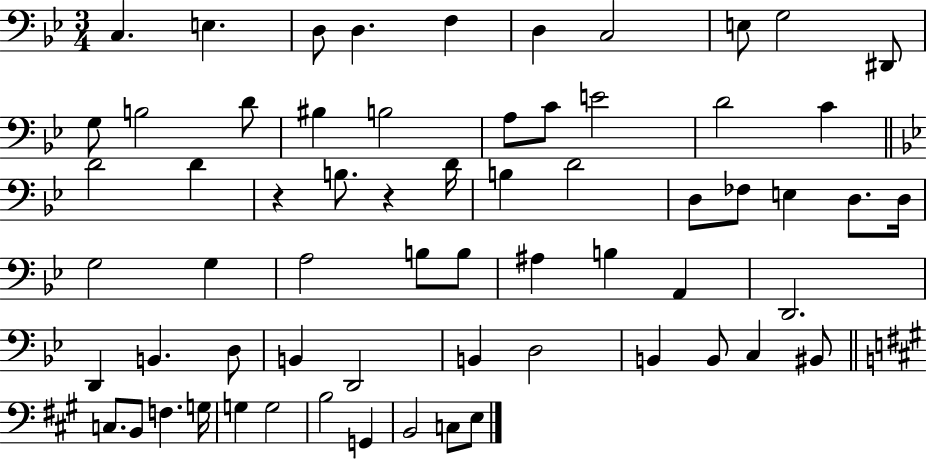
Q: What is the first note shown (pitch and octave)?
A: C3